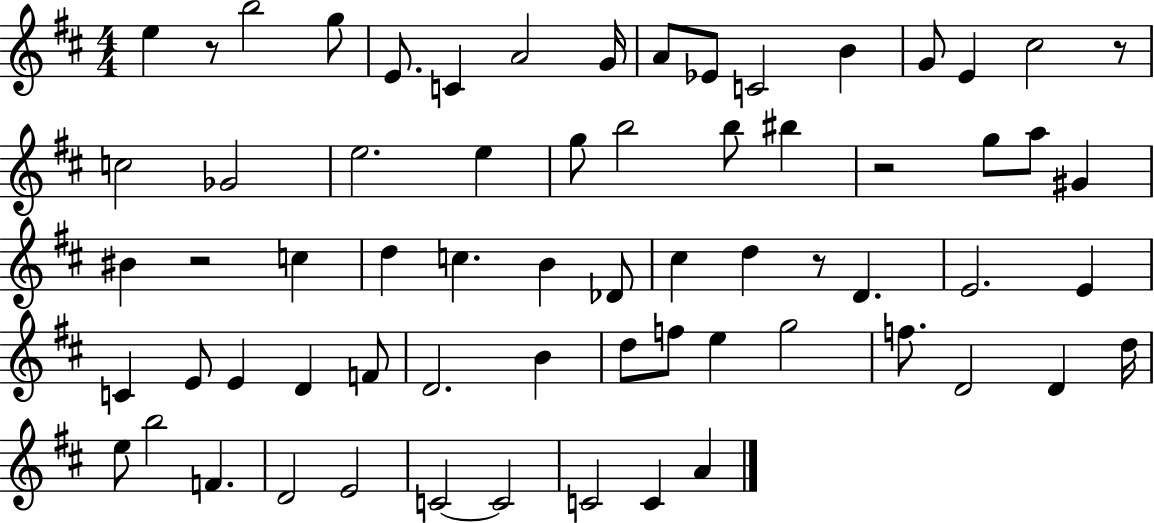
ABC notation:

X:1
T:
M:4/4
L:1/8
K:D
e2 z b4 g | E3/2 =C2 A4 G/2 | A _E =C4 B2 | G E2 c4 z |
=c4 _G4 | e6 e2 | g b4 b ^b2 | z4 g a ^G2 |
^B2 z4 =c2 | d2 =c3 B2 _D | c2 d2 z D3 | E6 E2 |
=C2 E E2 D2 =F | D6 B2 | d =f e2 g4 | =f3/2 D4 D2 d/2 |
e b4 =F3 | D4 E4 | =C4- =C4 | =C4 =C2 A2 |]